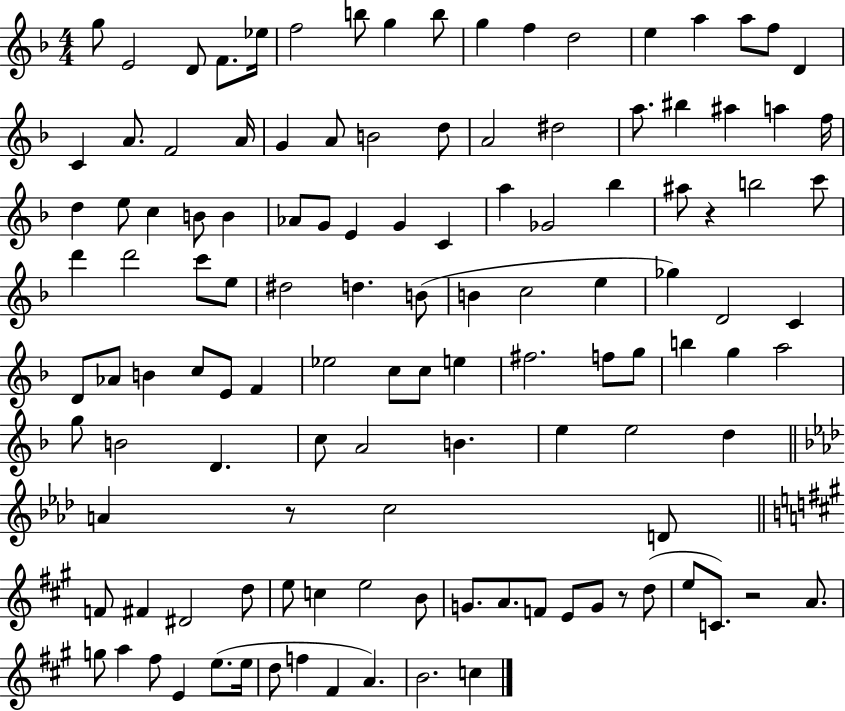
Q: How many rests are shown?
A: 4